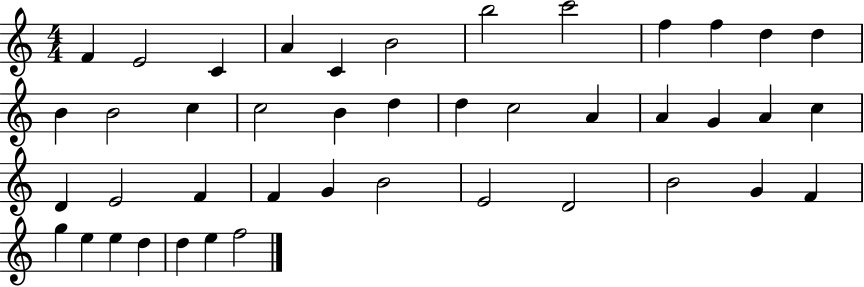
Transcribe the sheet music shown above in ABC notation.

X:1
T:
M:4/4
L:1/8
K:C
F2 E4 C2 | A2 C2 B4 | b4 c'4 | f2 f2 d2 d2 |
B2 B4 c2 | c4 B2 d2 | d2 c4 A2 | A2 G2 A2 c2 |
D2 E4 F2 | F2 G2 B4 | E4 D4 | B4 G2 F2 |
g2 e2 e2 d2 | d2 e2 f4 |]